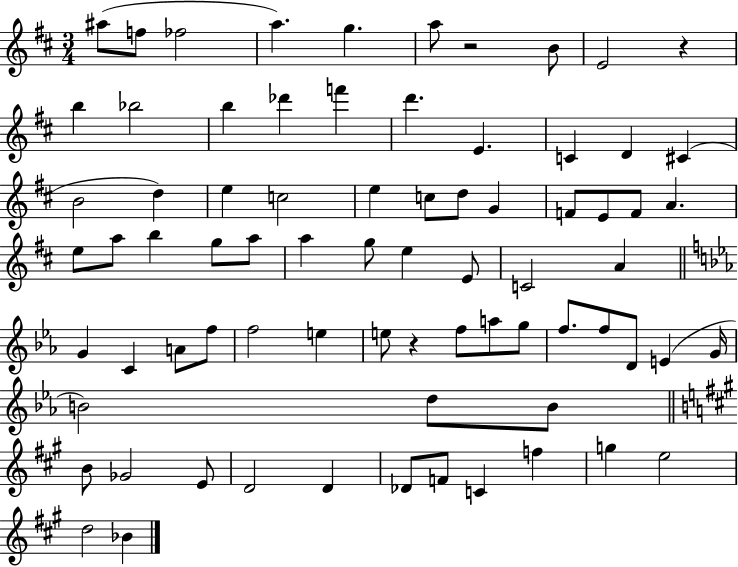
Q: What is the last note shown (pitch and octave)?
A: Bb4